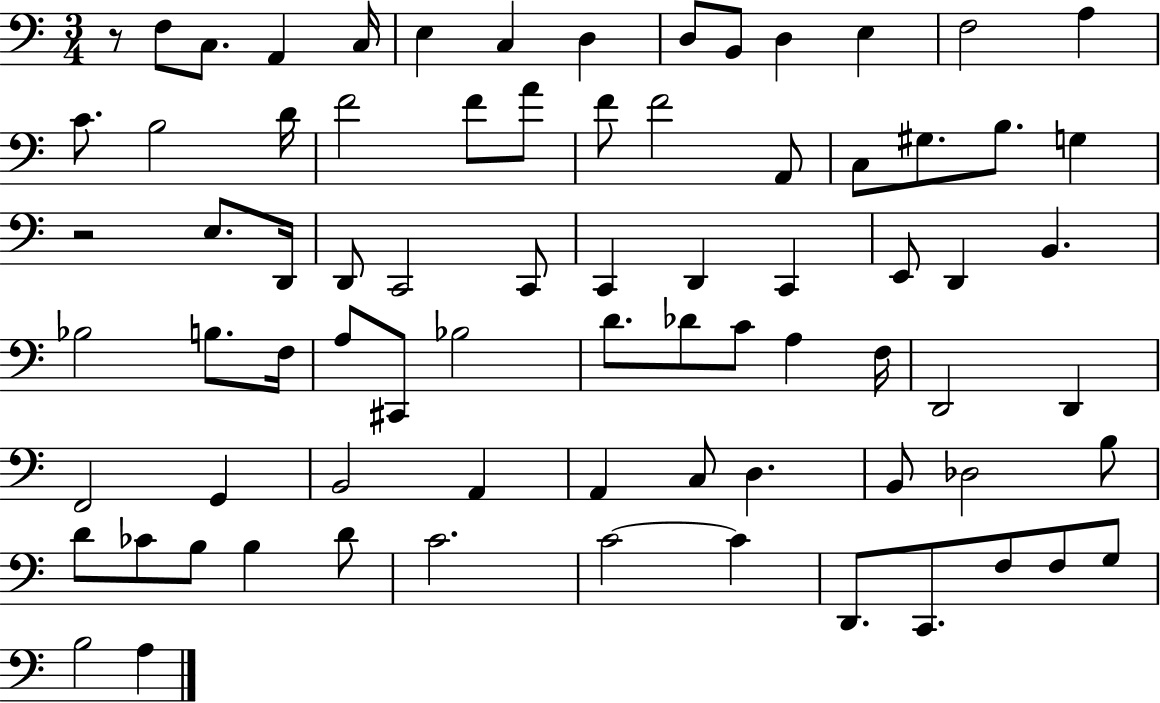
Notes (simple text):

R/e F3/e C3/e. A2/q C3/s E3/q C3/q D3/q D3/e B2/e D3/q E3/q F3/h A3/q C4/e. B3/h D4/s F4/h F4/e A4/e F4/e F4/h A2/e C3/e G#3/e. B3/e. G3/q R/h E3/e. D2/s D2/e C2/h C2/e C2/q D2/q C2/q E2/e D2/q B2/q. Bb3/h B3/e. F3/s A3/e C#2/e Bb3/h D4/e. Db4/e C4/e A3/q F3/s D2/h D2/q F2/h G2/q B2/h A2/q A2/q C3/e D3/q. B2/e Db3/h B3/e D4/e Cb4/e B3/e B3/q D4/e C4/h. C4/h C4/q D2/e. C2/e. F3/e F3/e G3/e B3/h A3/q